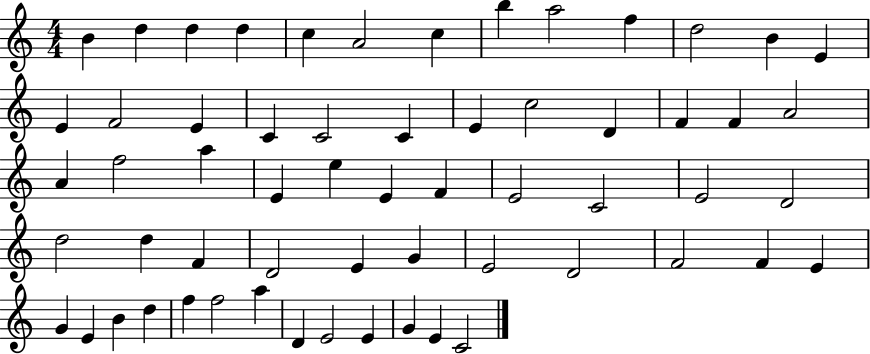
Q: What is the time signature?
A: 4/4